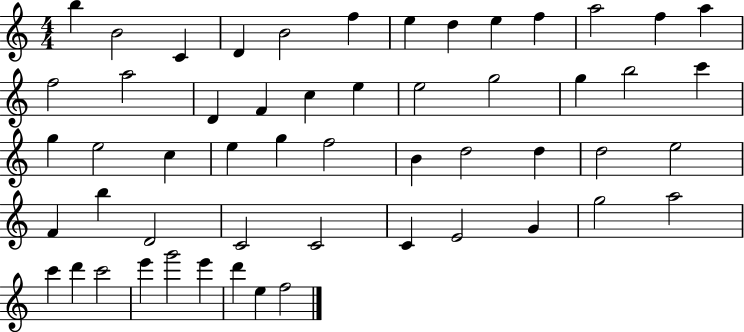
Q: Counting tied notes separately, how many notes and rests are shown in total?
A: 54